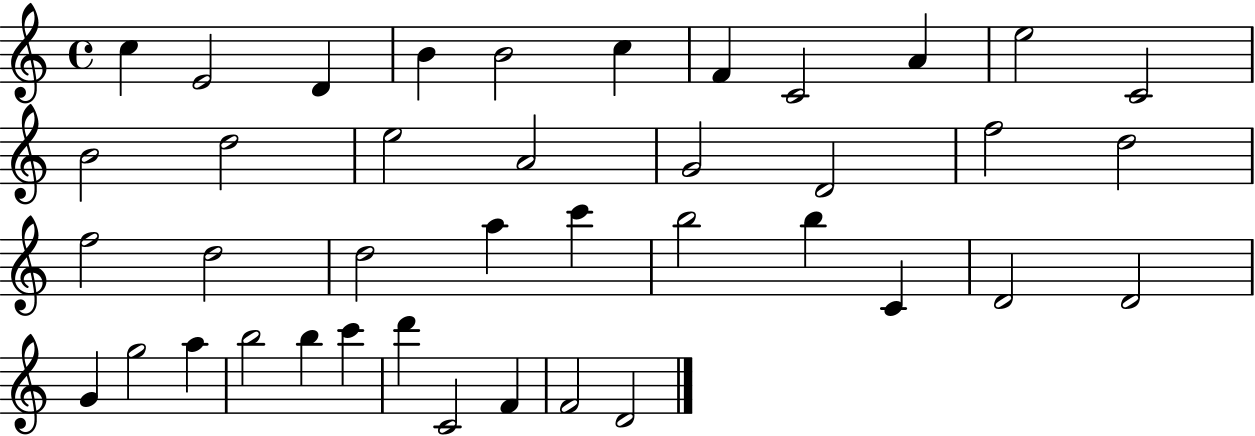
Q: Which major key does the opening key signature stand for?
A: C major